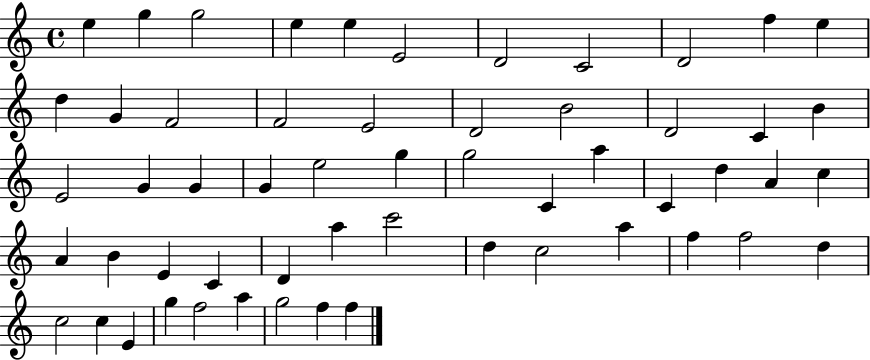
E5/q G5/q G5/h E5/q E5/q E4/h D4/h C4/h D4/h F5/q E5/q D5/q G4/q F4/h F4/h E4/h D4/h B4/h D4/h C4/q B4/q E4/h G4/q G4/q G4/q E5/h G5/q G5/h C4/q A5/q C4/q D5/q A4/q C5/q A4/q B4/q E4/q C4/q D4/q A5/q C6/h D5/q C5/h A5/q F5/q F5/h D5/q C5/h C5/q E4/q G5/q F5/h A5/q G5/h F5/q F5/q